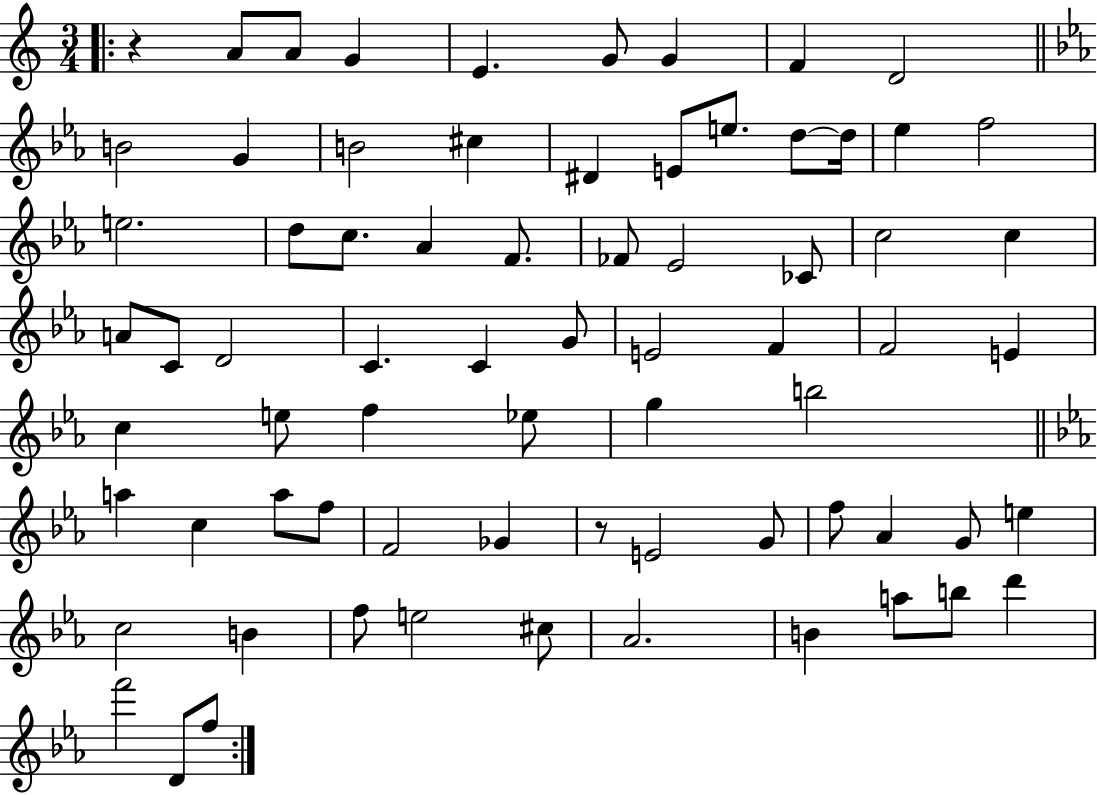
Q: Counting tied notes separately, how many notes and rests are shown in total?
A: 72